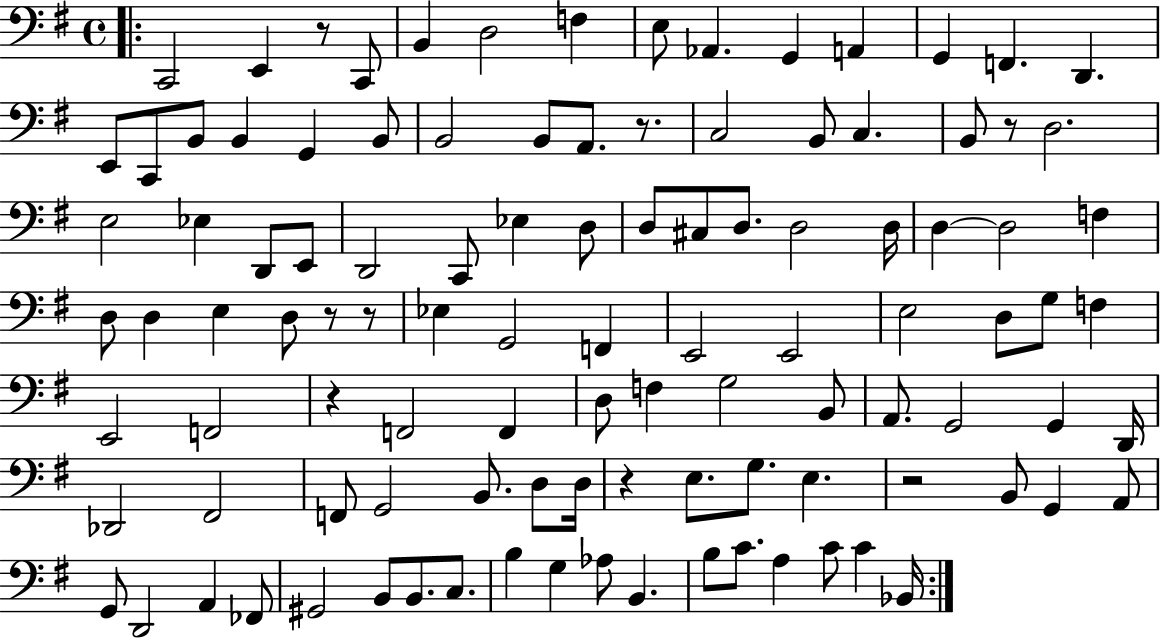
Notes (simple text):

C2/h E2/q R/e C2/e B2/q D3/h F3/q E3/e Ab2/q. G2/q A2/q G2/q F2/q. D2/q. E2/e C2/e B2/e B2/q G2/q B2/e B2/h B2/e A2/e. R/e. C3/h B2/e C3/q. B2/e R/e D3/h. E3/h Eb3/q D2/e E2/e D2/h C2/e Eb3/q D3/e D3/e C#3/e D3/e. D3/h D3/s D3/q D3/h F3/q D3/e D3/q E3/q D3/e R/e R/e Eb3/q G2/h F2/q E2/h E2/h E3/h D3/e G3/e F3/q E2/h F2/h R/q F2/h F2/q D3/e F3/q G3/h B2/e A2/e. G2/h G2/q D2/s Db2/h F#2/h F2/e G2/h B2/e. D3/e D3/s R/q E3/e. G3/e. E3/q. R/h B2/e G2/q A2/e G2/e D2/h A2/q Fb2/e G#2/h B2/e B2/e. C3/e. B3/q G3/q Ab3/e B2/q. B3/e C4/e. A3/q C4/e C4/q Bb2/s